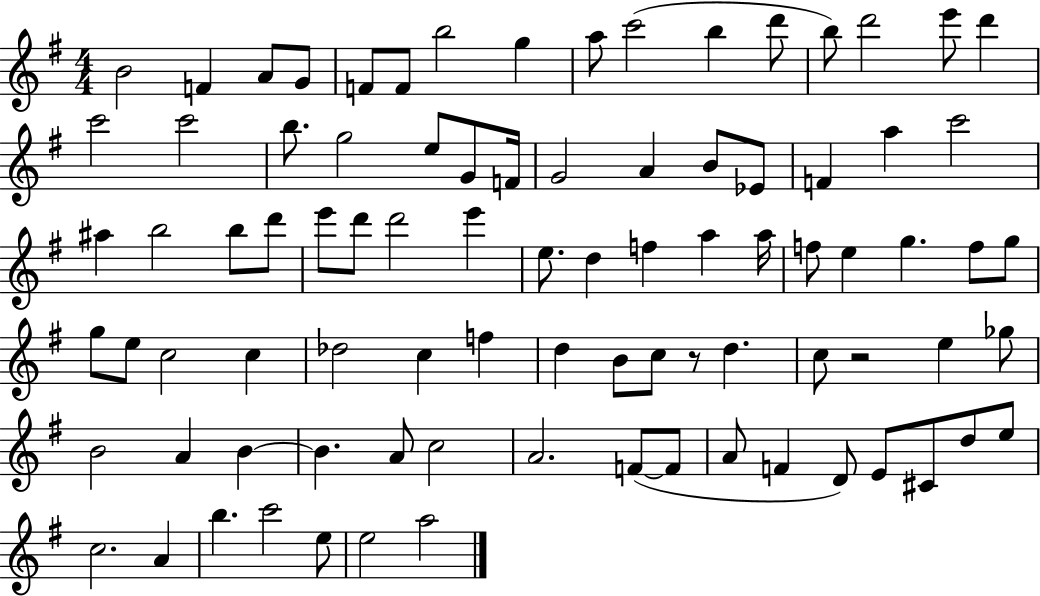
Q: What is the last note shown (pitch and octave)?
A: A5